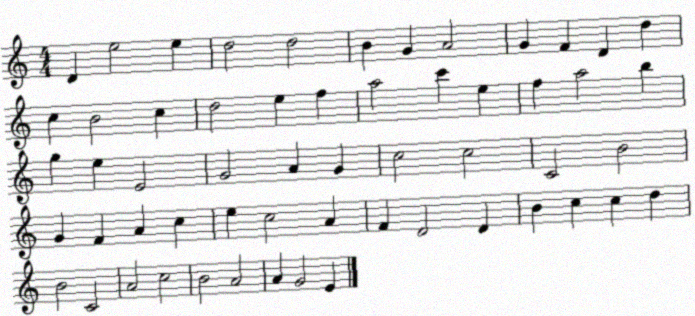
X:1
T:
M:4/4
L:1/8
K:C
D2 e4 e2 | d4 d4 | B2 G2 A4 | G2 F2 D2 d2 |
c2 B4 c2 | d4 e2 f2 | a4 c'2 e2 | f2 a4 b2 |
g2 e2 E4 | G4 A2 G2 | c4 c4 | C4 B4 |
G2 F2 A2 c2 | e2 c4 A2 | F2 D4 D2 | B2 c2 c2 d2 |
B4 C4 | A4 c4 | B4 A4 | A2 G4 E2 |]